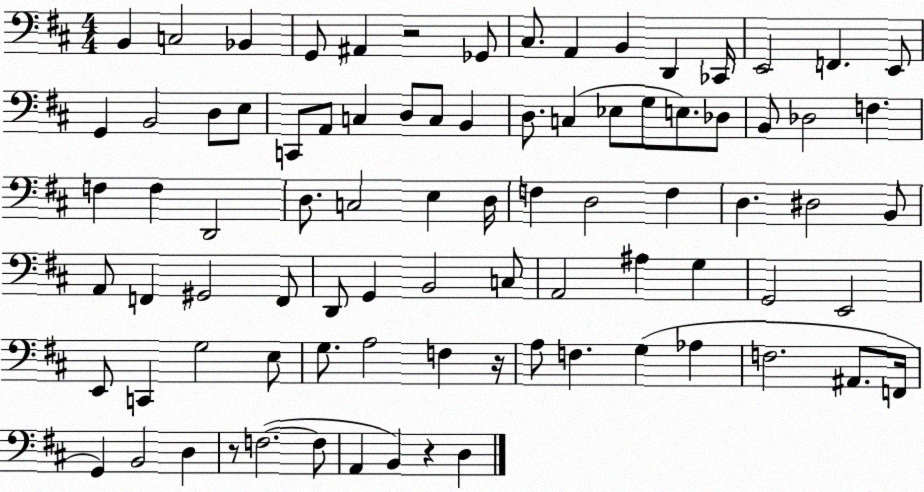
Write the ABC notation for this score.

X:1
T:
M:4/4
L:1/8
K:D clef=bass
B,,2 =C,4 _B,,2 | G,, ^A,,2 z4 _G,, | C,3/2 A,,2 B,,2 D,,2 _C,,/2 | E,,4 =F,,3 E,, |
G,,2 B,,4 D, E, | =C,, A,, =C,2 D, =C, B,,2 | D,3/2 (=C,2 _E, G, =E,3/2) _D, | B,, _D,4 =F,3 |
=F,2 =F,2 D,,4 | D,3/2 =C,4 E,2 D,/2 | =F,2 D,4 =F,2 | D,3 ^D,4 B,, |
A,, =F,,2 ^G,,4 =F,, | D,, G,,2 B,,4 =C, | A,,4 ^A,2 G,2 | G,,4 E,,4 |
E,, =C,,2 G,4 E, | G,3/2 A,4 =F,2 z/2 | A, =F,3 (G,2 _A,2 | =F,6 ^A,,3/2 =F,,/2 |
G,,2) B,,4 D,2 | z (=F,6- =F, | A,,2 B,,2) z2 D,2 |]